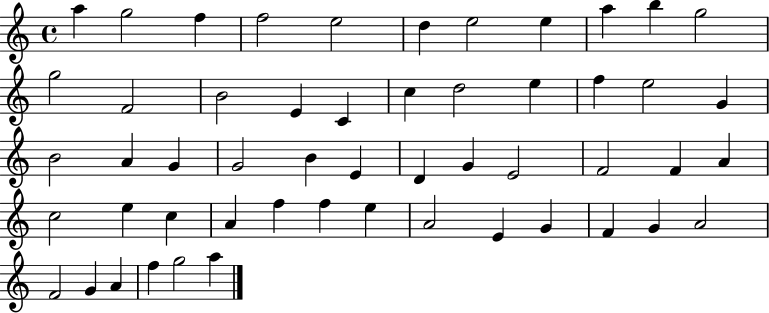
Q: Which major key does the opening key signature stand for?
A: C major